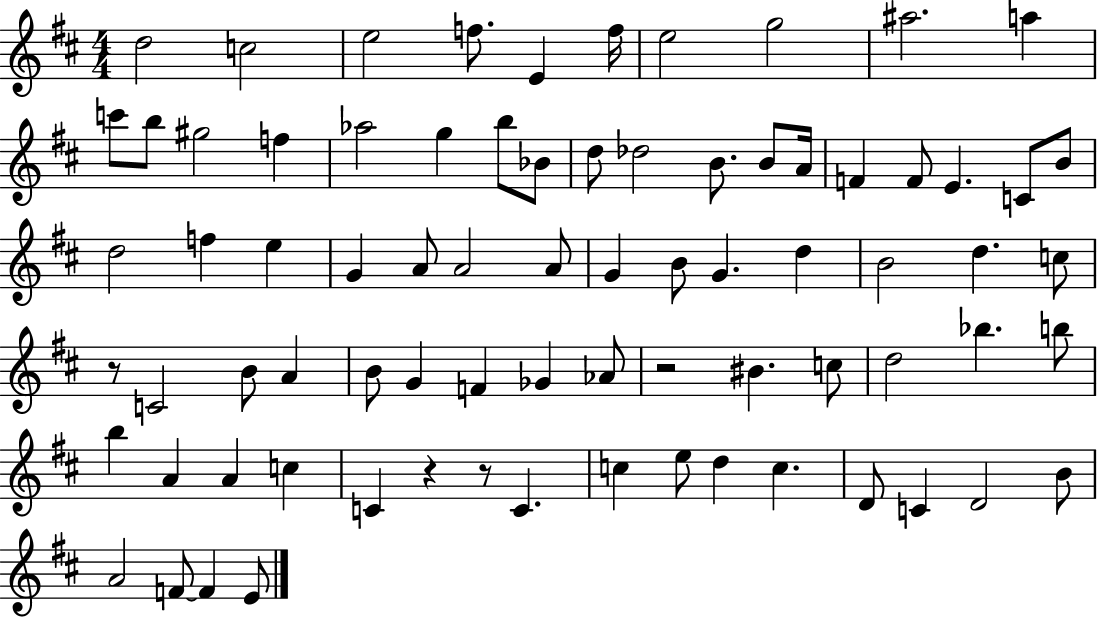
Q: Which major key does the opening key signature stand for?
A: D major